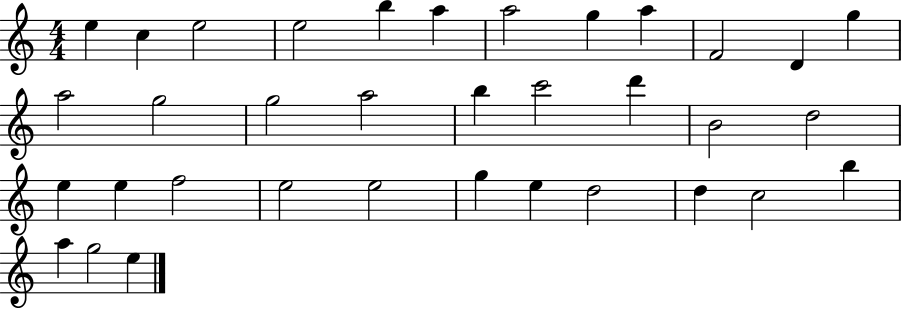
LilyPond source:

{
  \clef treble
  \numericTimeSignature
  \time 4/4
  \key c \major
  e''4 c''4 e''2 | e''2 b''4 a''4 | a''2 g''4 a''4 | f'2 d'4 g''4 | \break a''2 g''2 | g''2 a''2 | b''4 c'''2 d'''4 | b'2 d''2 | \break e''4 e''4 f''2 | e''2 e''2 | g''4 e''4 d''2 | d''4 c''2 b''4 | \break a''4 g''2 e''4 | \bar "|."
}